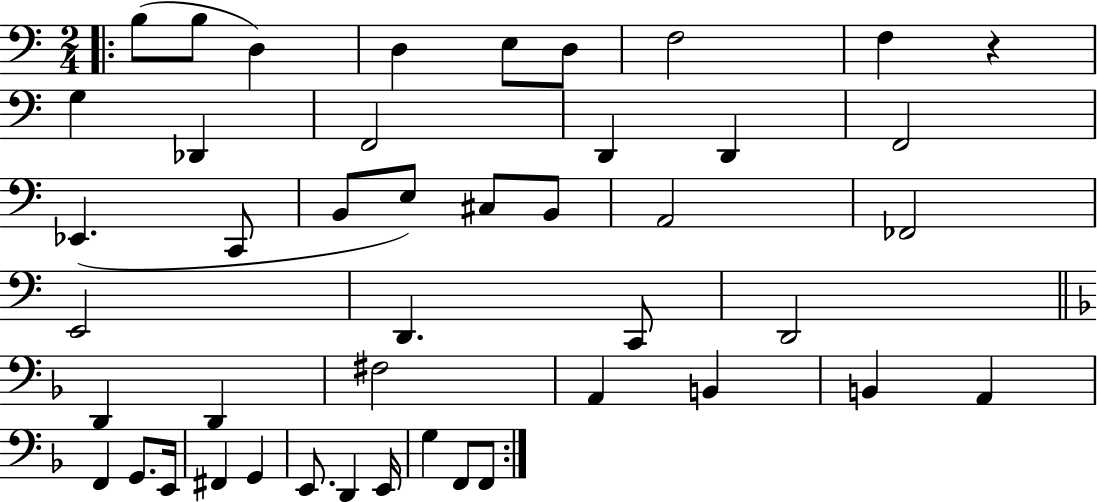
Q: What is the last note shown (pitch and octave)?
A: F2